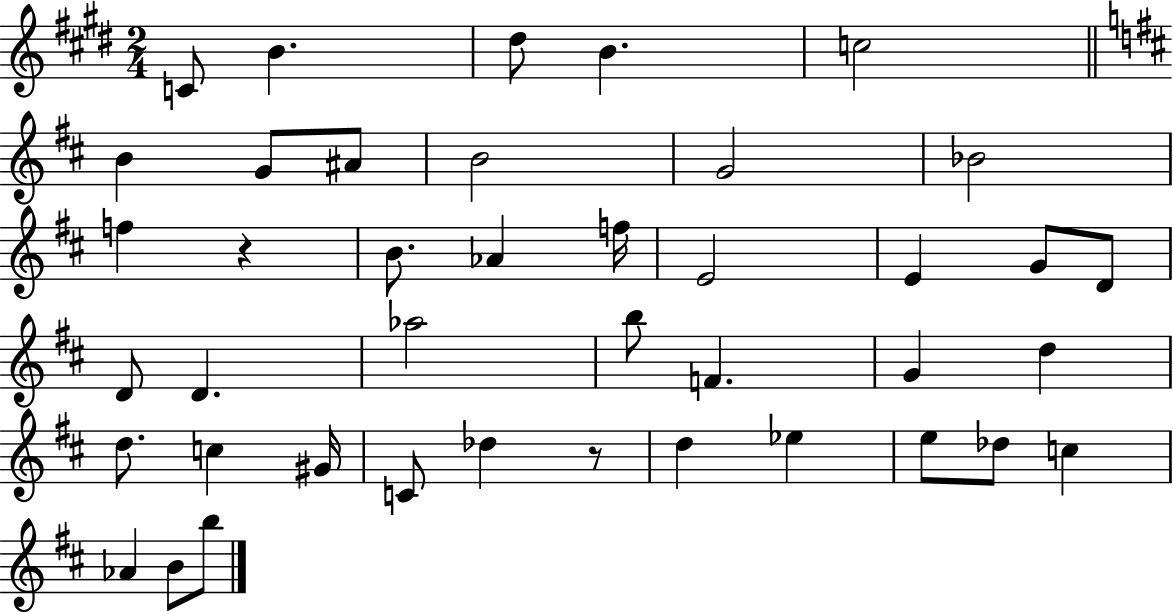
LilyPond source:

{
  \clef treble
  \numericTimeSignature
  \time 2/4
  \key e \major
  c'8 b'4. | dis''8 b'4. | c''2 | \bar "||" \break \key b \minor b'4 g'8 ais'8 | b'2 | g'2 | bes'2 | \break f''4 r4 | b'8. aes'4 f''16 | e'2 | e'4 g'8 d'8 | \break d'8 d'4. | aes''2 | b''8 f'4. | g'4 d''4 | \break d''8. c''4 gis'16 | c'8 des''4 r8 | d''4 ees''4 | e''8 des''8 c''4 | \break aes'4 b'8 b''8 | \bar "|."
}